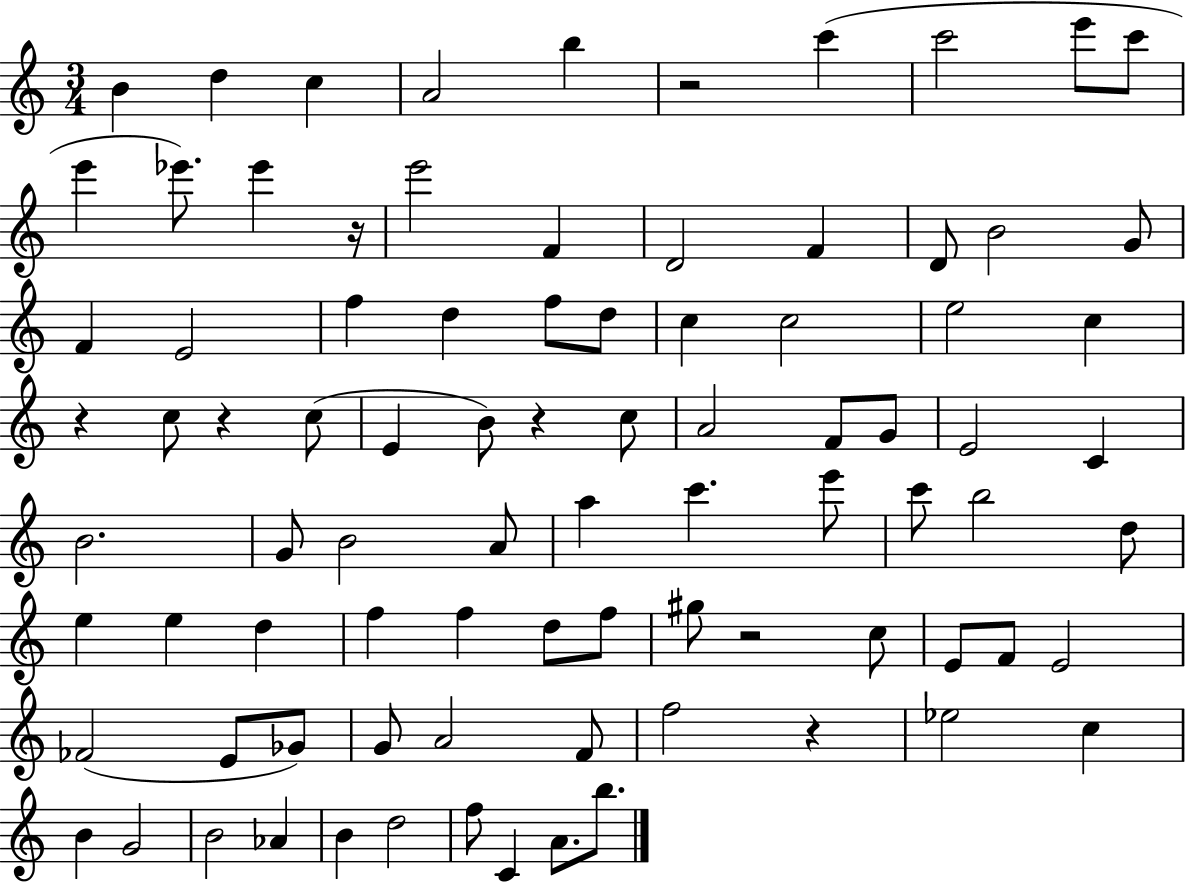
B4/q D5/q C5/q A4/h B5/q R/h C6/q C6/h E6/e C6/e E6/q Eb6/e. Eb6/q R/s E6/h F4/q D4/h F4/q D4/e B4/h G4/e F4/q E4/h F5/q D5/q F5/e D5/e C5/q C5/h E5/h C5/q R/q C5/e R/q C5/e E4/q B4/e R/q C5/e A4/h F4/e G4/e E4/h C4/q B4/h. G4/e B4/h A4/e A5/q C6/q. E6/e C6/e B5/h D5/e E5/q E5/q D5/q F5/q F5/q D5/e F5/e G#5/e R/h C5/e E4/e F4/e E4/h Fb4/h E4/e Gb4/e G4/e A4/h F4/e F5/h R/q Eb5/h C5/q B4/q G4/h B4/h Ab4/q B4/q D5/h F5/e C4/q A4/e. B5/e.